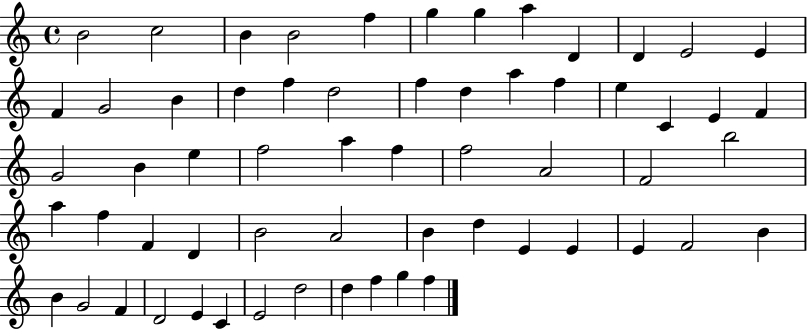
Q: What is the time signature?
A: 4/4